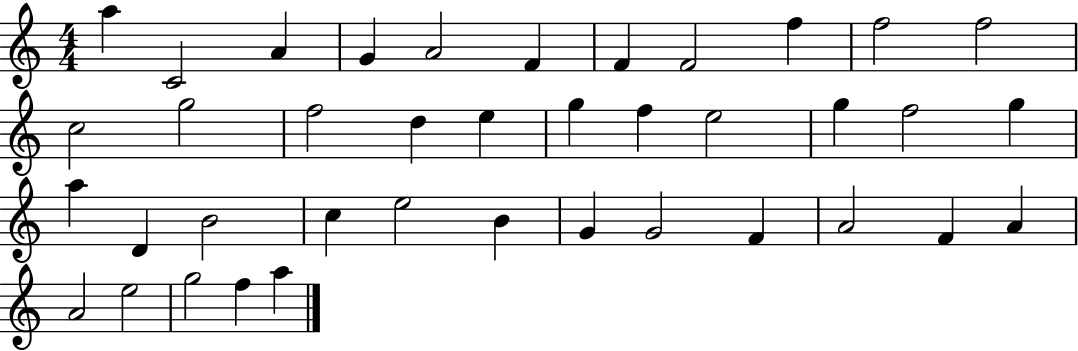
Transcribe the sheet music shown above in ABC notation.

X:1
T:
M:4/4
L:1/8
K:C
a2 C4 A2 | G2 A4 F2 | F2 F4 f2 | f4 f4 |
c4 g4 | f4 d2 e2 | g2 f2 e4 | g2 f4 g2 |
a2 D2 B4 | c2 e4 B2 | G2 G4 F2 | A4 F2 A2 |
A4 e4 | g4 f2 a2 |]